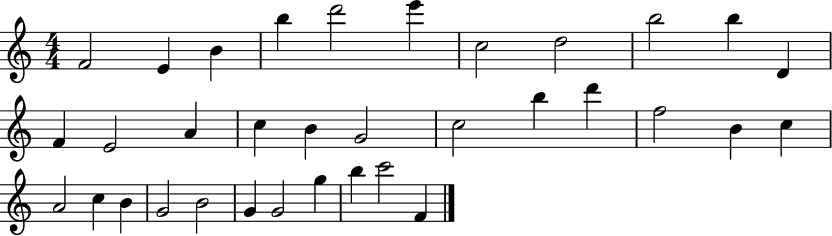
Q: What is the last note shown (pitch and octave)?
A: F4